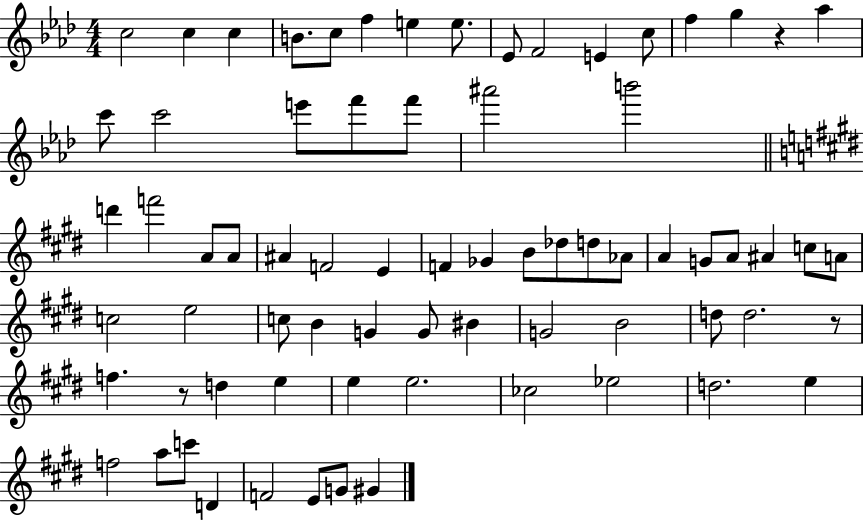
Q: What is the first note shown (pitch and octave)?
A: C5